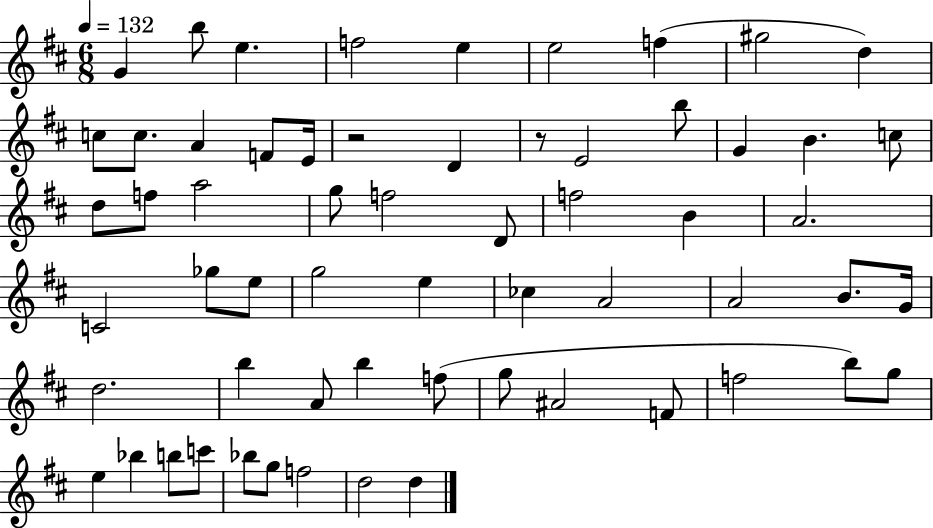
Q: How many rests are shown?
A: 2